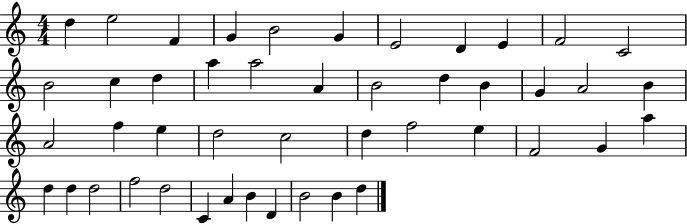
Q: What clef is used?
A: treble